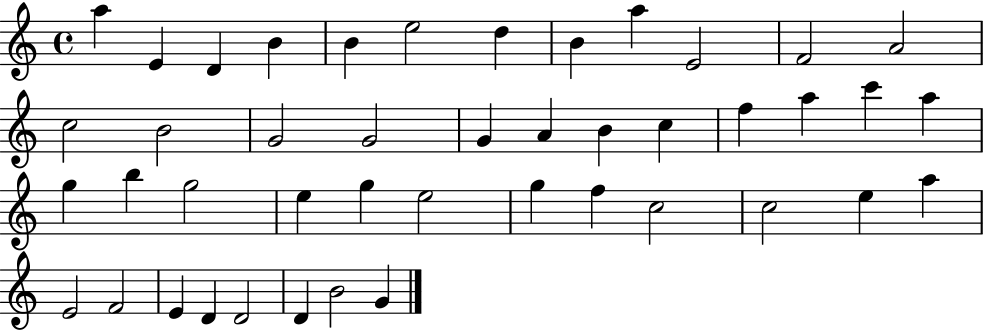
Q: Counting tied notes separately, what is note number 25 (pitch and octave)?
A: G5